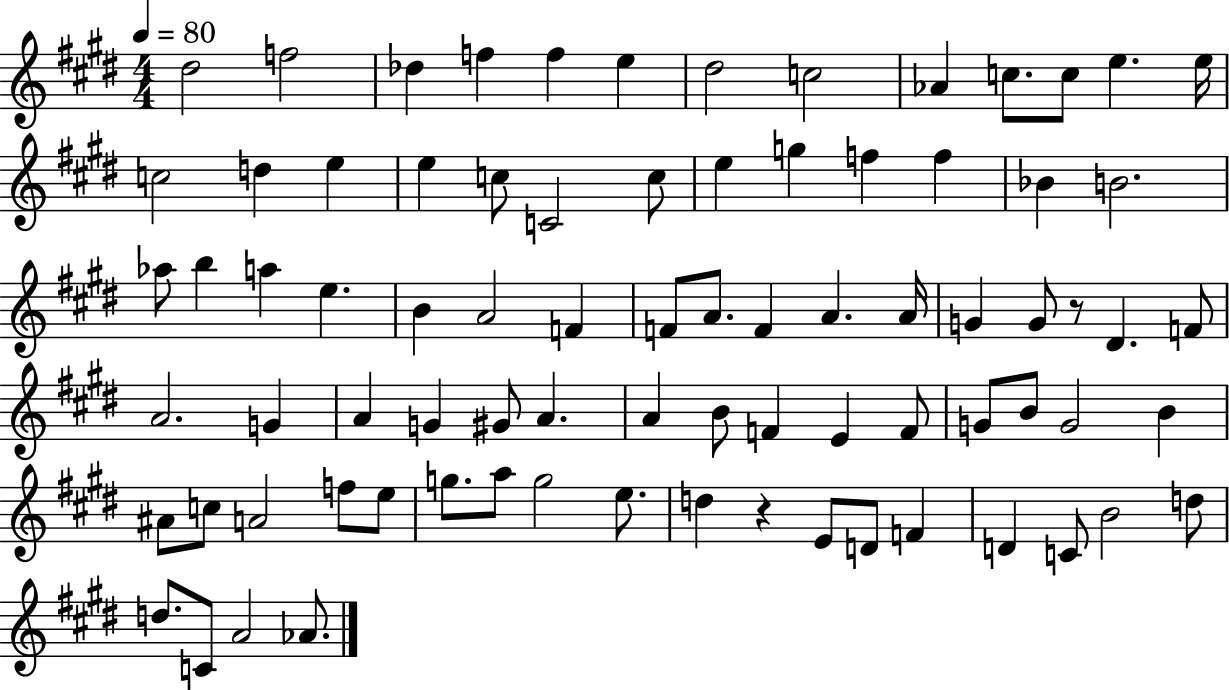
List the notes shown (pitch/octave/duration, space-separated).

D#5/h F5/h Db5/q F5/q F5/q E5/q D#5/h C5/h Ab4/q C5/e. C5/e E5/q. E5/s C5/h D5/q E5/q E5/q C5/e C4/h C5/e E5/q G5/q F5/q F5/q Bb4/q B4/h. Ab5/e B5/q A5/q E5/q. B4/q A4/h F4/q F4/e A4/e. F4/q A4/q. A4/s G4/q G4/e R/e D#4/q. F4/e A4/h. G4/q A4/q G4/q G#4/e A4/q. A4/q B4/e F4/q E4/q F4/e G4/e B4/e G4/h B4/q A#4/e C5/e A4/h F5/e E5/e G5/e. A5/e G5/h E5/e. D5/q R/q E4/e D4/e F4/q D4/q C4/e B4/h D5/e D5/e. C4/e A4/h Ab4/e.